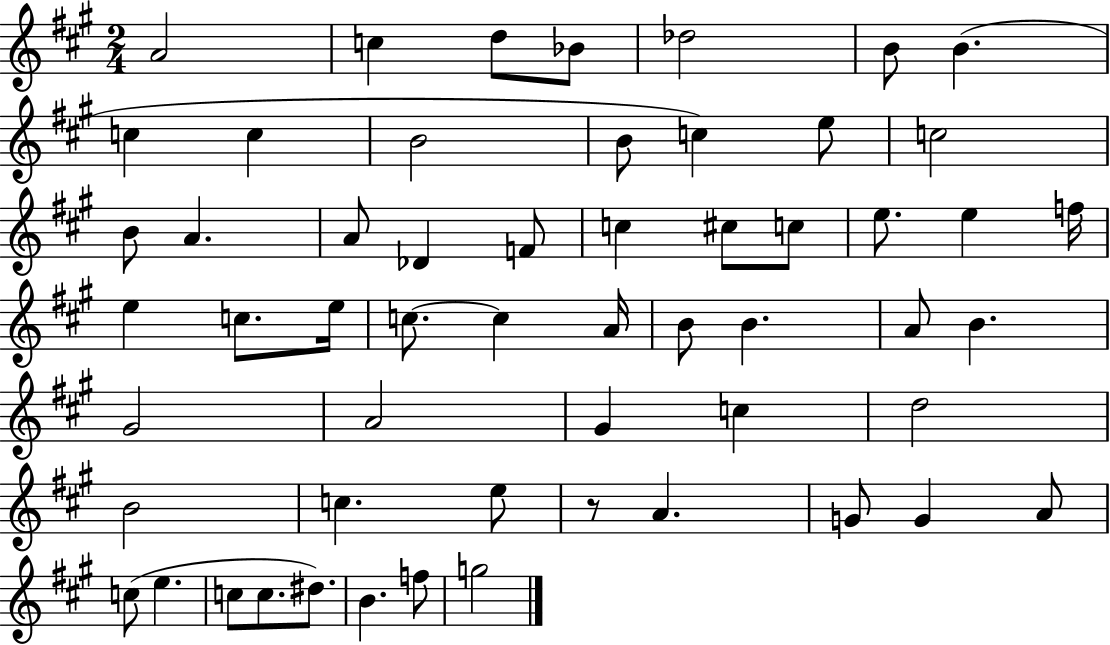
X:1
T:
M:2/4
L:1/8
K:A
A4 | =c2 d _B | _d4 | B (B3 |
=c2 =c2 | B4 | B =c2) e | =c4 |
B A3 | A _D2 =F | =c2 ^c =c | e3/2 e2 =f/2 |
e2 =c3/2 e/2 | =c3/2- =c2 A/2 | B B3 | A B3 |
G4 | A4 | G2 =c2 | d4 |
B4 | =c3 e | z A3 | =G =G2 A |
(=c e3 | =c =c3/2 ^d3/2) | B3 =f | =g4 |]